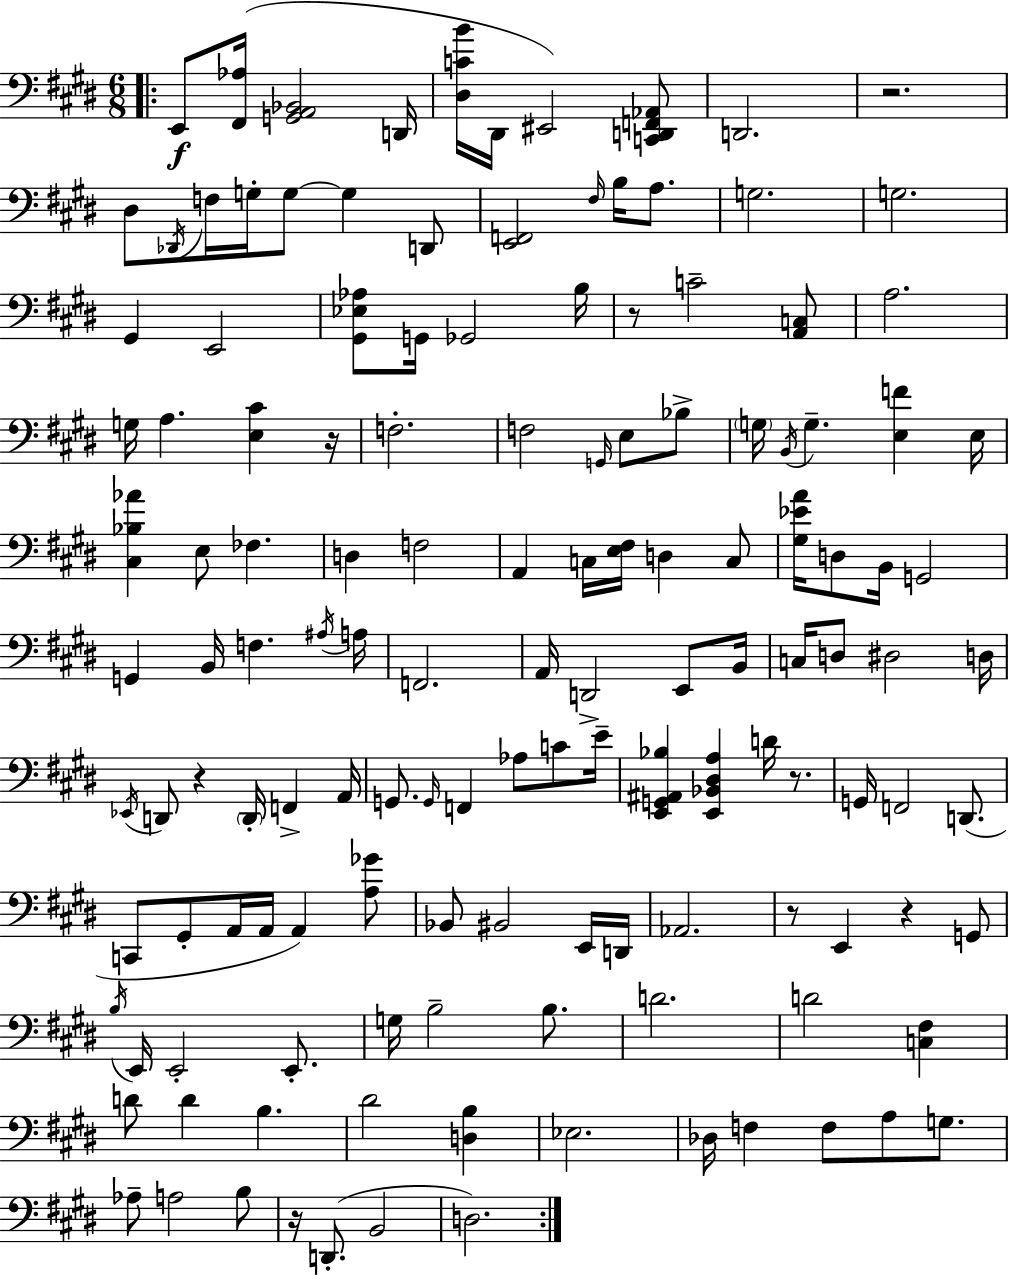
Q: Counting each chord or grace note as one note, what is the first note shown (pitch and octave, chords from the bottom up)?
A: E2